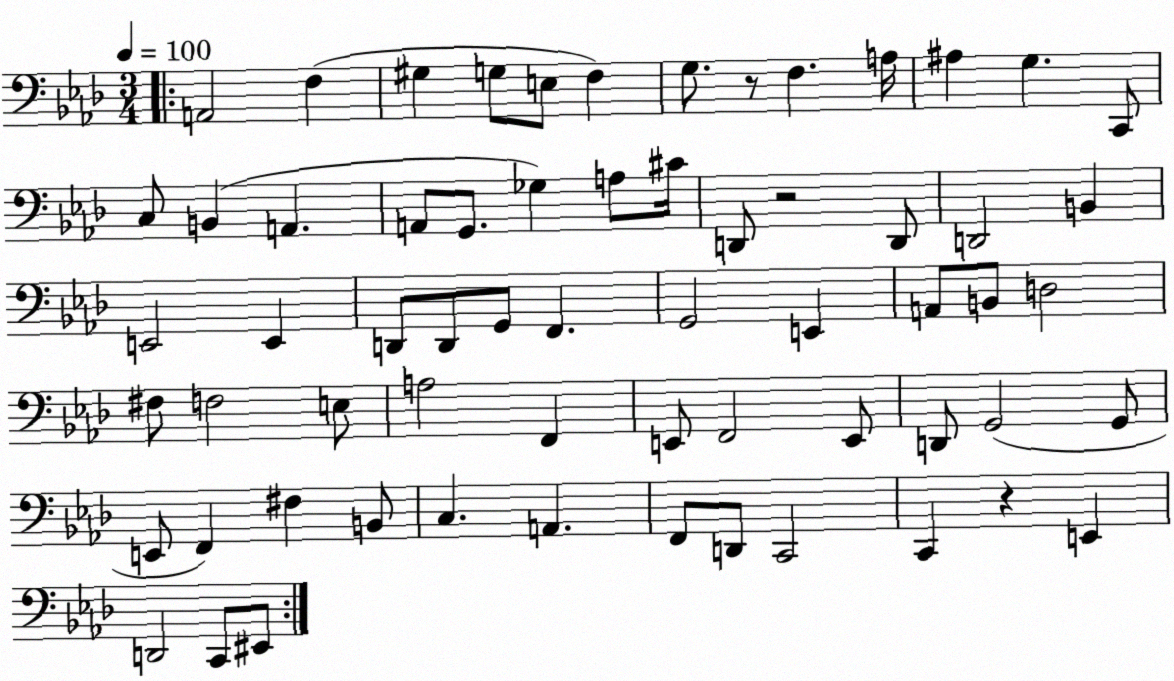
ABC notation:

X:1
T:
M:3/4
L:1/8
Q:1/4=100
K:Ab clef=bass
|: =A,,4 (F,2 | ^G,2 =G, =E, F,2) | G,3/2 z F,3 =A,/2 | ^A,2 G,3 C,, |
C, (=B,,2 =A,,3 | =A,, G,,3/2 _G,2) =A, ^C/2 | =D,, z4 =D,, | =D,,4 =B,,2 |
=E,,4 =E,,2 | =D,, =D,, G,, F,,3 | G,,4 =E,,2 | =A,, =B,, =D,4 |
^F, =F,4 =E, | =A,4 F,,2 | =E,, F,,4 =E,, | =D,, (G,,4 G,, |
=E,, F,,2) ^F,2 =B,, | C,3 =A,,3 | F,, =D,, C,,4 | C,,2 z2 =E,,2 |
=D,,4 C,, ^E,, :|